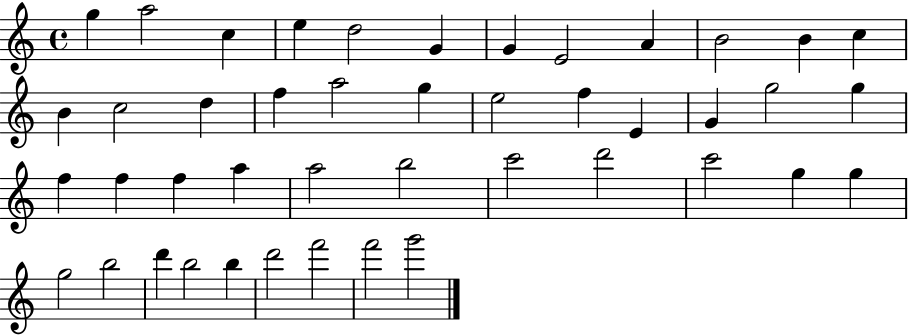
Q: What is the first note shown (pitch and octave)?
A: G5